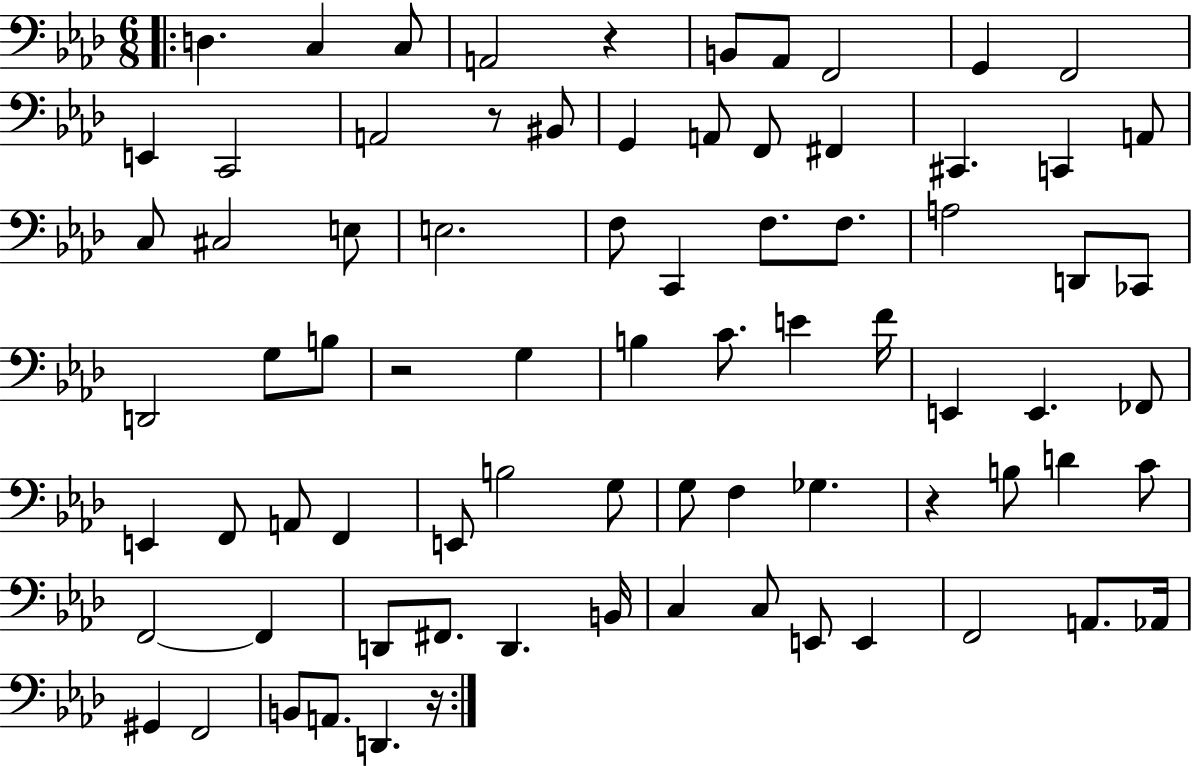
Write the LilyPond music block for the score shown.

{
  \clef bass
  \numericTimeSignature
  \time 6/8
  \key aes \major
  \repeat volta 2 { \bar ".|:" d4. c4 c8 | a,2 r4 | b,8 aes,8 f,2 | g,4 f,2 | \break e,4 c,2 | a,2 r8 bis,8 | g,4 a,8 f,8 fis,4 | cis,4. c,4 a,8 | \break c8 cis2 e8 | e2. | f8 c,4 f8. f8. | a2 d,8 ces,8 | \break d,2 g8 b8 | r2 g4 | b4 c'8. e'4 f'16 | e,4 e,4. fes,8 | \break e,4 f,8 a,8 f,4 | e,8 b2 g8 | g8 f4 ges4. | r4 b8 d'4 c'8 | \break f,2~ f,4 | d,8 fis,8. d,4. b,16 | c4 c8 e,8 e,4 | f,2 a,8. aes,16 | \break gis,4 f,2 | b,8 a,8. d,4. r16 | }
}